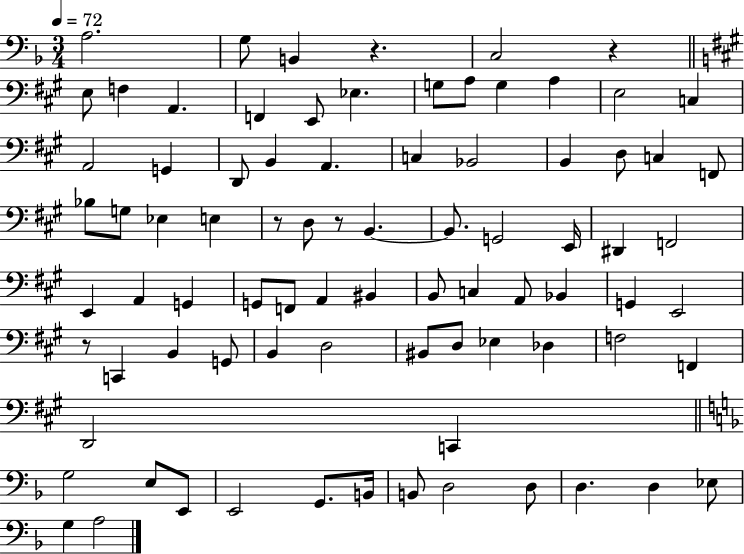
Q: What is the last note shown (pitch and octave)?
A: A3